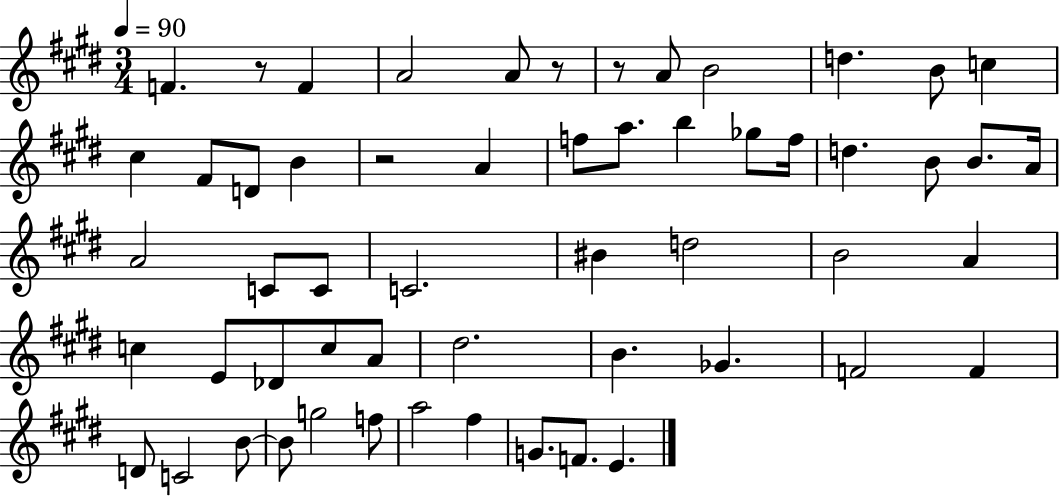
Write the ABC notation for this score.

X:1
T:
M:3/4
L:1/8
Q:1/4=90
K:E
=F3 z =F2 | A4 A z | z A B4 | =d3 B =c2 |
c2 F =D B2 | z4 A2 | =f a3/2 b2 _g =f/2 | =d3 B B3/2 A/2 |
A4 =C =C | =C6 | ^B2 =d4 | B4 A2 |
=c2 E _D =c A | d6 | B3 _G3 | =F4 =F2 |
=D =C4 B- | B =g4 =f | a4 f2 | =G3/2 =F3/2 E3 |]